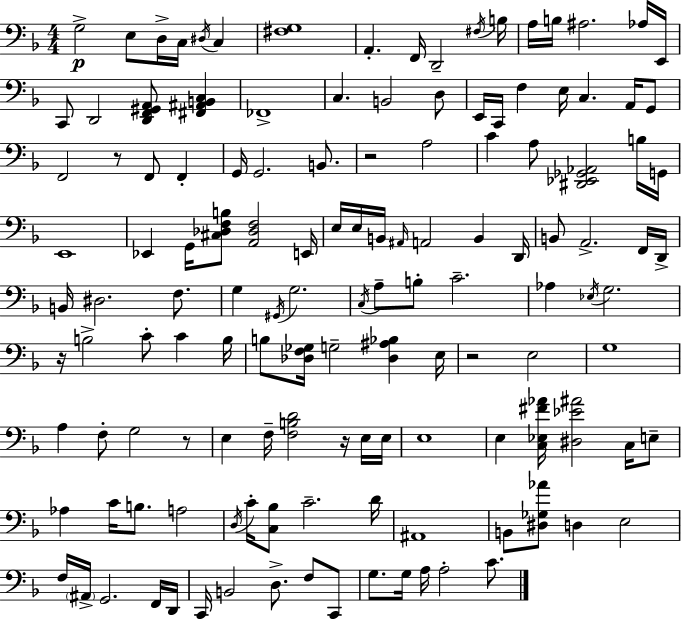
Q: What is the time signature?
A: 4/4